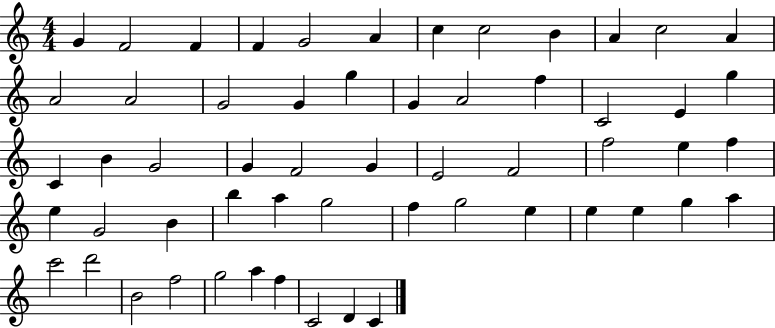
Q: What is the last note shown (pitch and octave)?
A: C4